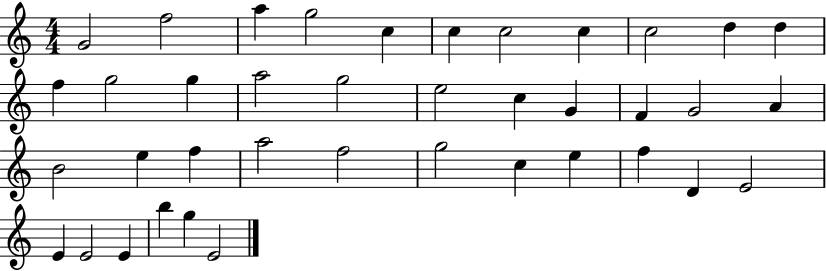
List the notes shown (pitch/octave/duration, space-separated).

G4/h F5/h A5/q G5/h C5/q C5/q C5/h C5/q C5/h D5/q D5/q F5/q G5/h G5/q A5/h G5/h E5/h C5/q G4/q F4/q G4/h A4/q B4/h E5/q F5/q A5/h F5/h G5/h C5/q E5/q F5/q D4/q E4/h E4/q E4/h E4/q B5/q G5/q E4/h